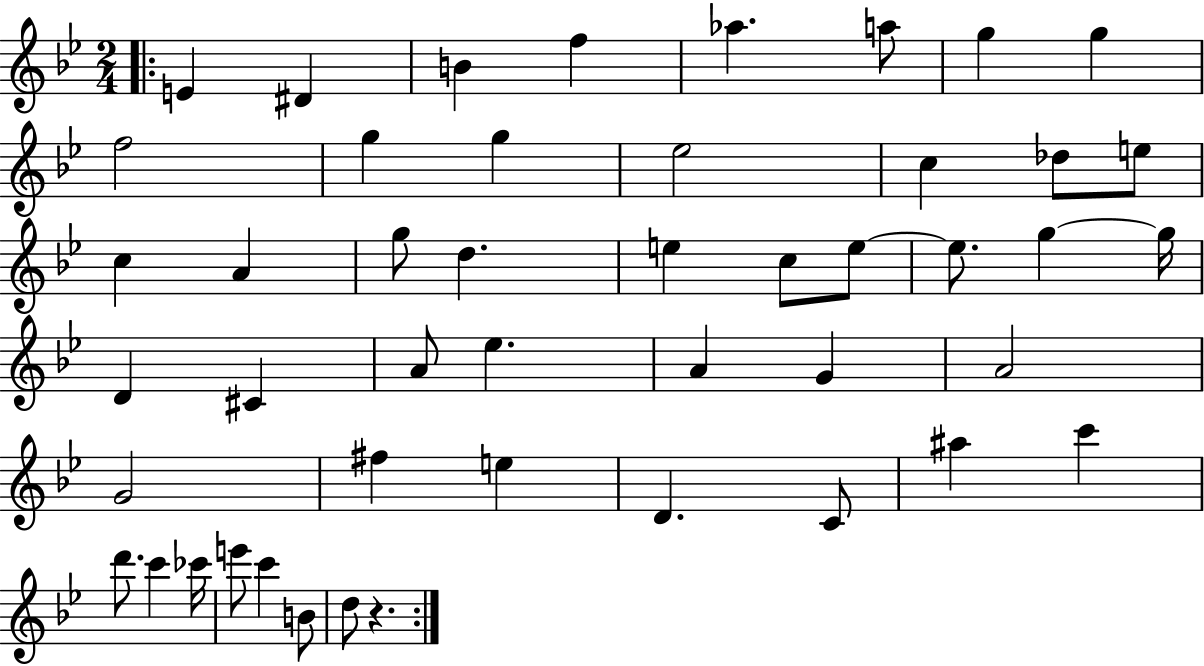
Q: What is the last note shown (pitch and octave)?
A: D5